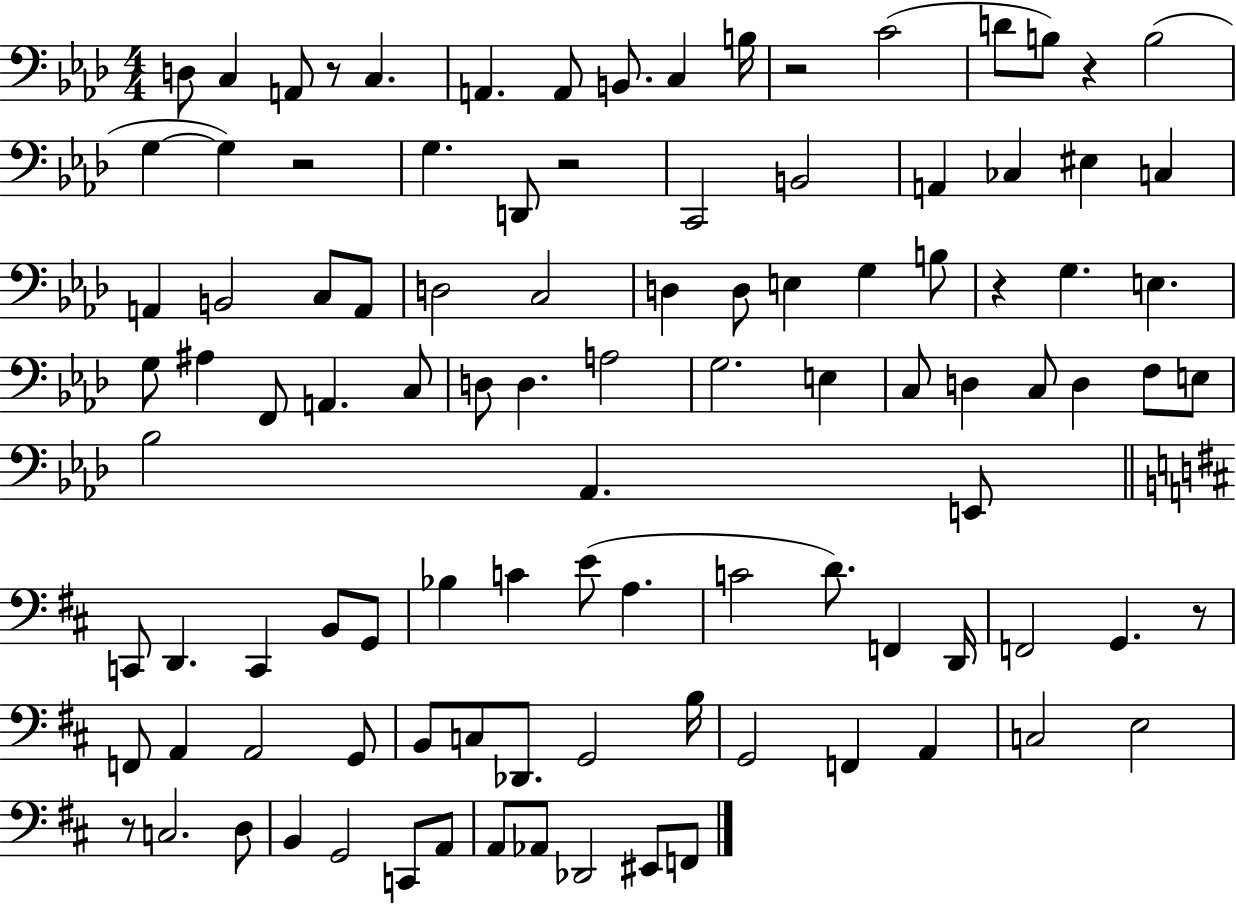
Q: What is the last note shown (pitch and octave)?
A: F2